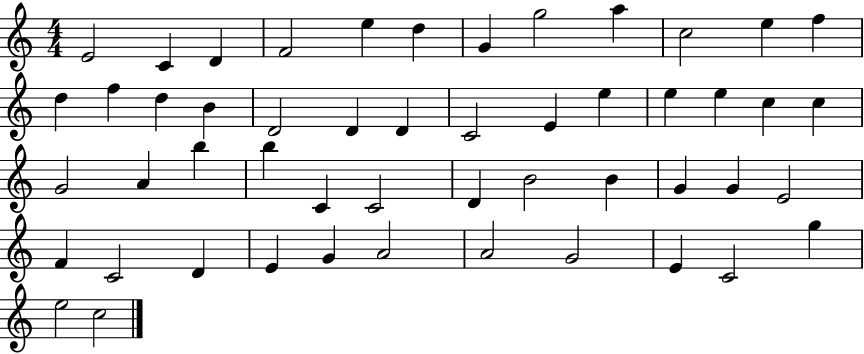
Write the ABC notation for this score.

X:1
T:
M:4/4
L:1/8
K:C
E4 C2 D2 | F4 e2 d2 | G2 g4 a2 | c4 e2 f2 |
d2 f2 d2 B2 | D4 D2 D2 | C4 E2 e2 | e2 e2 c2 c2 |
G4 A2 b2 | b2 C2 C4 | D2 B4 B2 | G2 G2 E4 |
F2 C4 D2 | E2 G2 A4 | A4 G4 | E2 C4 g2 |
e4 c4 |]